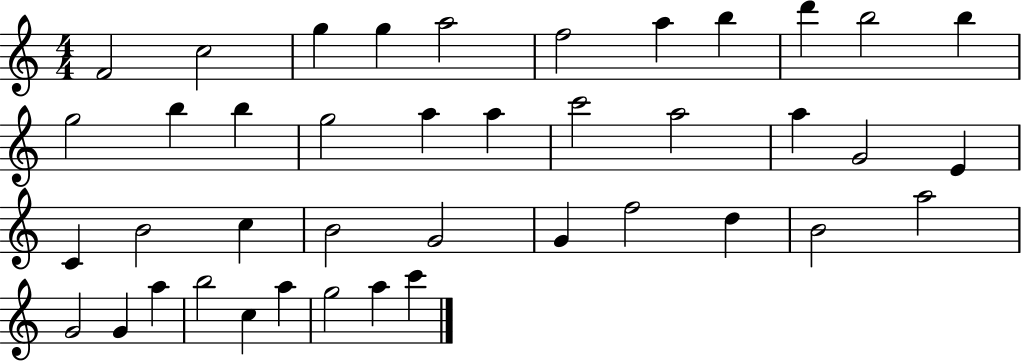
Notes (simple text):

F4/h C5/h G5/q G5/q A5/h F5/h A5/q B5/q D6/q B5/h B5/q G5/h B5/q B5/q G5/h A5/q A5/q C6/h A5/h A5/q G4/h E4/q C4/q B4/h C5/q B4/h G4/h G4/q F5/h D5/q B4/h A5/h G4/h G4/q A5/q B5/h C5/q A5/q G5/h A5/q C6/q